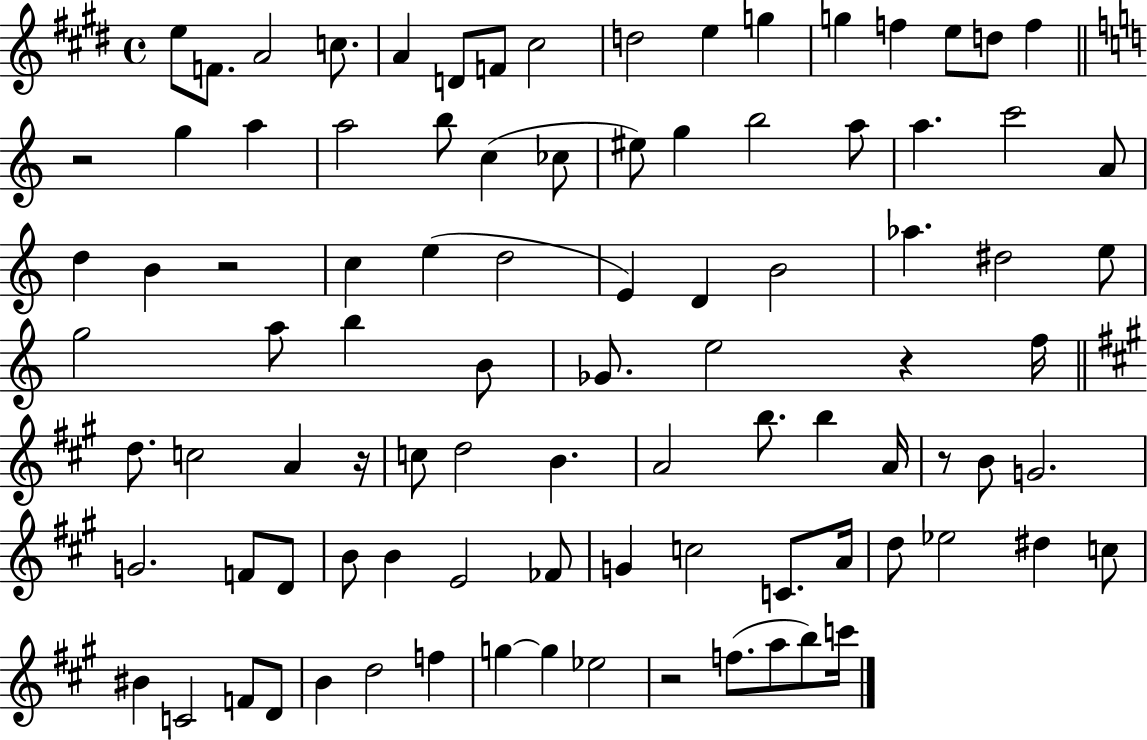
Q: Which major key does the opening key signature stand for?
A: E major